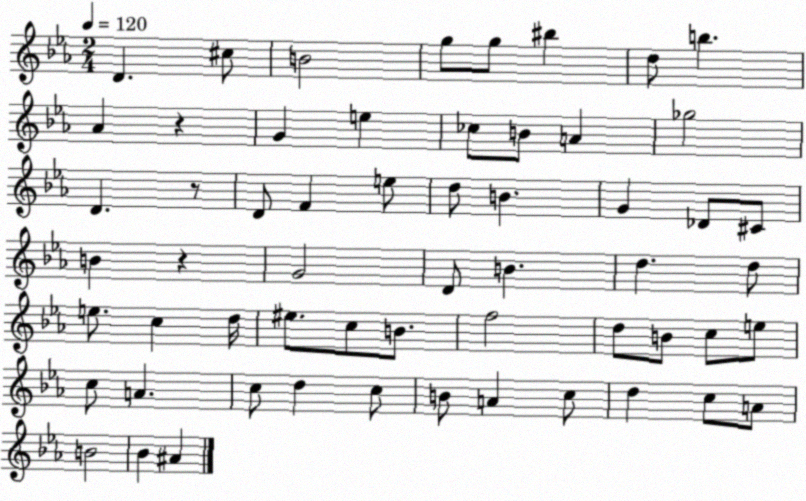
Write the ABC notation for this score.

X:1
T:
M:2/4
L:1/8
Q:1/4=120
K:Eb
D3 ^c | =B4 | g g ^b2 | d =b3 |
A2 z2 | G2 =e2 | _c =B =A2 | _g4 |
D3 z | D F2 =e | d =B3 | G2 _D ^C |
=B2 z2 | G4 | D =B3 | d3 d |
=e3/2 c2 d/2 | ^e3/2 c =B3/2 | f4 | d =B c =e |
c =A3 | c d2 c | =B =A2 c | d2 c =A |
=B4 | B2 ^A2 |]